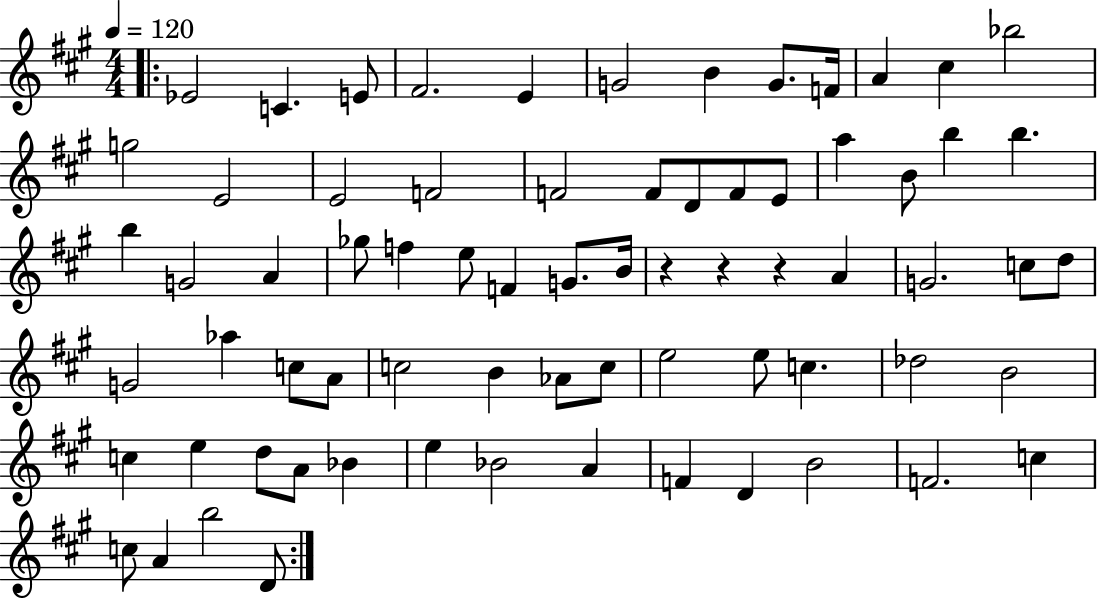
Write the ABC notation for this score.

X:1
T:
M:4/4
L:1/8
Q:1/4=120
K:A
|: _E4 =C3 =E | F6 E2 | =G4 B2 =G3/2 =F/2 | A2 c2 _b4 |
=g4 E4 | E4 =F4 | =F4 =F D =F E | a2 B b2 b3 |
b2 =G4 A2 | _g =f2 e =F2 =G3/2 B/2 | z2 z2 z2 A2 | =G6 =c d |
=G4 _a2 =c =A | =c4 B2 _A =c | e4 e =c3 | _d4 B4 |
=c2 e2 d A _B2 | e2 _B4 A2 | =F2 D2 B4 | =F6 =c2 |
=c A2 b4 D :|